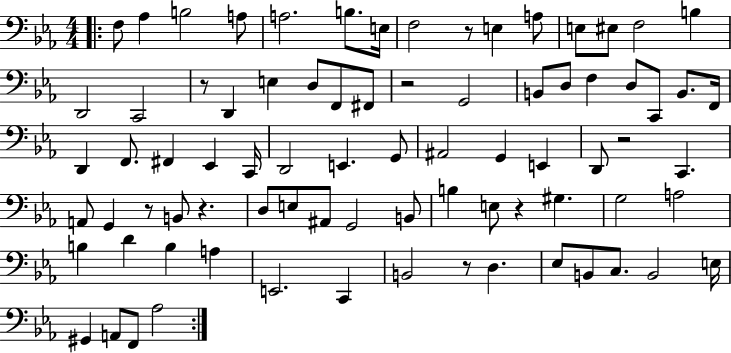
F3/e Ab3/q B3/h A3/e A3/h. B3/e. E3/s F3/h R/e E3/q A3/e E3/e E#3/e F3/h B3/q D2/h C2/h R/e D2/q E3/q D3/e F2/e F#2/e R/h G2/h B2/e D3/e F3/q D3/e C2/e B2/e. F2/s D2/q F2/e. F#2/q Eb2/q C2/s D2/h E2/q. G2/e A#2/h G2/q E2/q D2/e R/h C2/q. A2/e G2/q R/e B2/e R/q. D3/e E3/e A#2/e G2/h B2/e B3/q E3/e R/q G#3/q. G3/h A3/h B3/q D4/q B3/q A3/q E2/h. C2/q B2/h R/e D3/q. Eb3/e B2/e C3/e. B2/h E3/s G#2/q A2/e F2/e Ab3/h